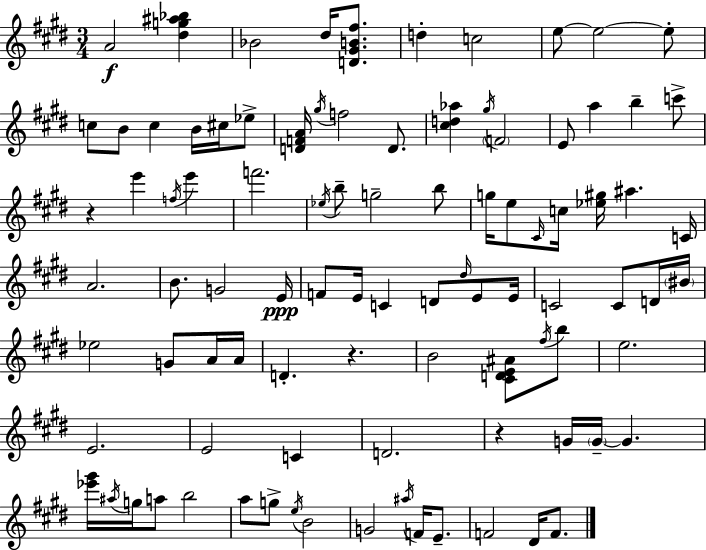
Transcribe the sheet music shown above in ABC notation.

X:1
T:
M:3/4
L:1/8
K:E
!f!A4 [d=g^a_b]2 | _B4 d/2 [=DG=Bf]3/2 | .=d2 =c4 | e- e4- .e |
=c B =c2 B/2 ^c/2 !accent!_e | [=D=FA]/2 {/g/2} =f4 =D3/2 | [c=d_a]2 {/g/2} =F4 | E a2 !tenuto!b2 !accent!=c' |
z2 e'2 {/=f/2} e'2 | =f'6 | {/_e/2} !tenuto!b !tenuto!=g4 b | =g/2 e {C/2} =c/2 [_e^g]/2 ^a3 =C/2 |
A6 | B3/2 =G4 !ppp!E/2 | =F E/2 =C2 =D {^d/2} E E/2 | =C4 =C =D/2 ^B/2 |
_e4 =G A/2 A/2 | .=D3 z3 | B4 [C=DE^A] {/f/2} b | e6 |
E6 | E4 =C2 | =D6 | z2 =G/2 !tenuto!=G/2- =G3 |
[_e'g']/2 {/^a/2} =g/2 =a b4 | a !accent!=g {/e/2} B4 | =G4 {/^a/2} =F/2 !tenuto!E3/2 | =F4 D/2 =F3/2 |]